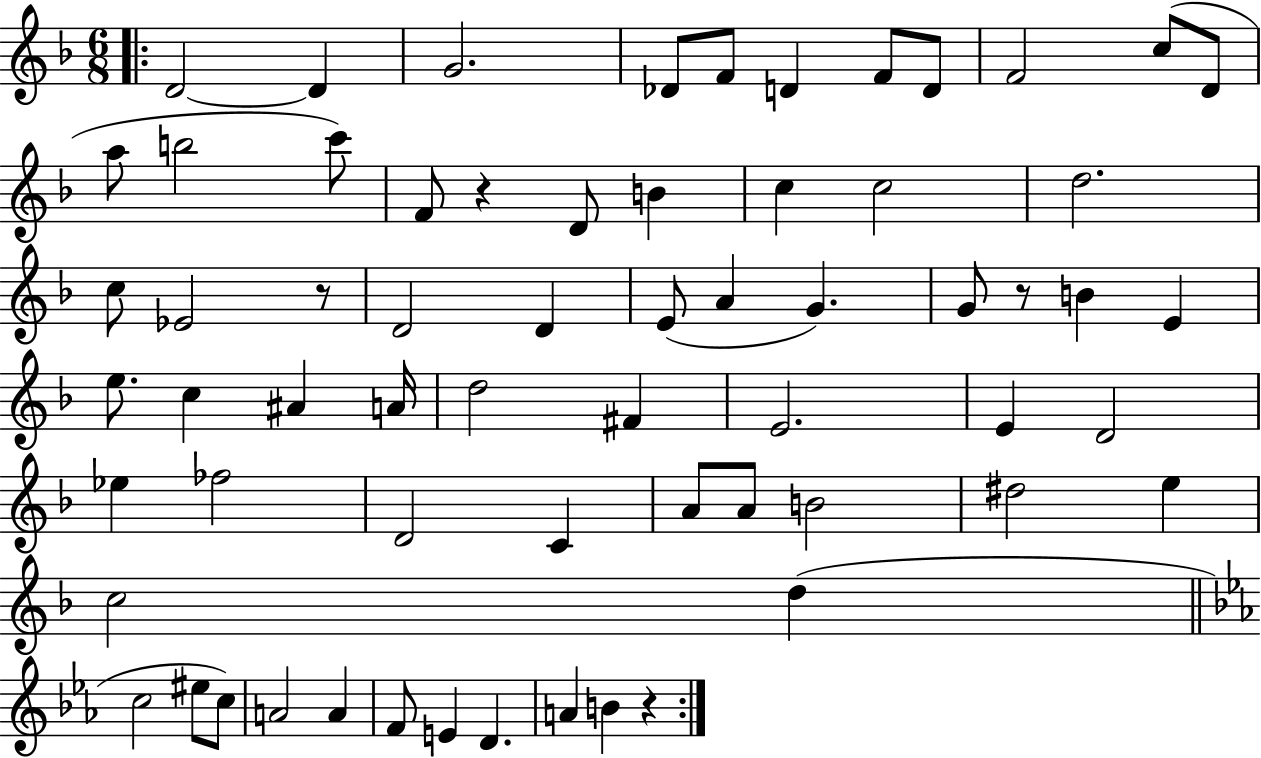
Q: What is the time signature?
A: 6/8